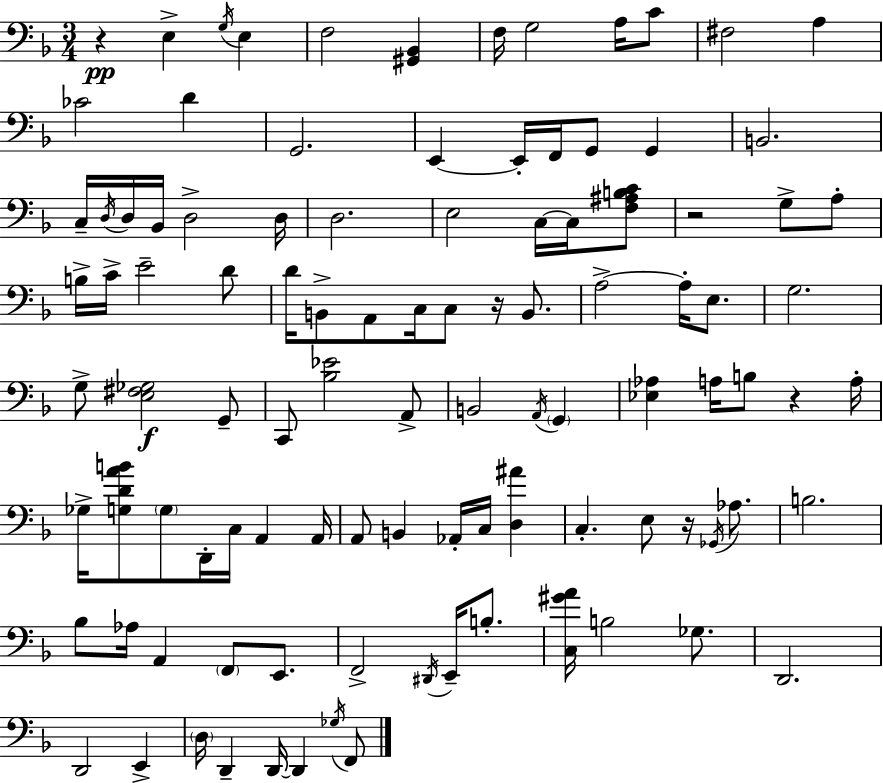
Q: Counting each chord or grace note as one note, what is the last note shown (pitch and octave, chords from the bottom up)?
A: F2